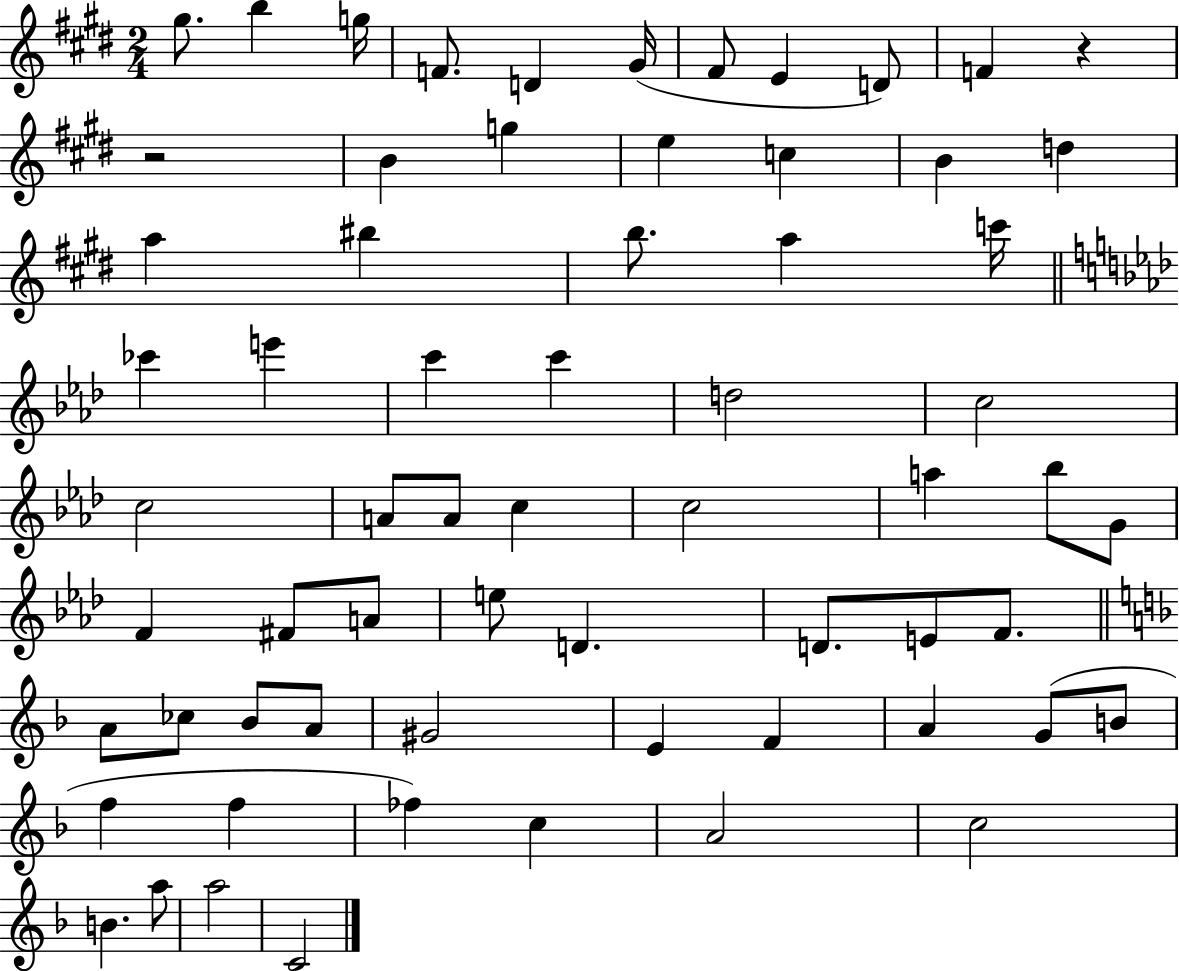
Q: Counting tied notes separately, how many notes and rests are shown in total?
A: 65